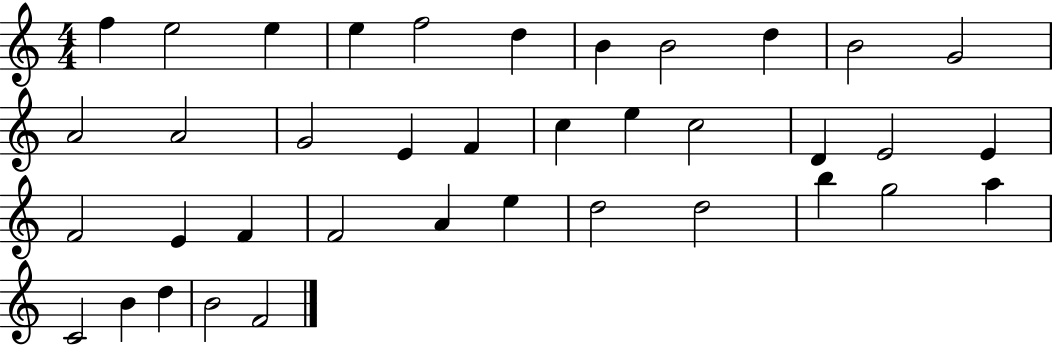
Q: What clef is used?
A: treble